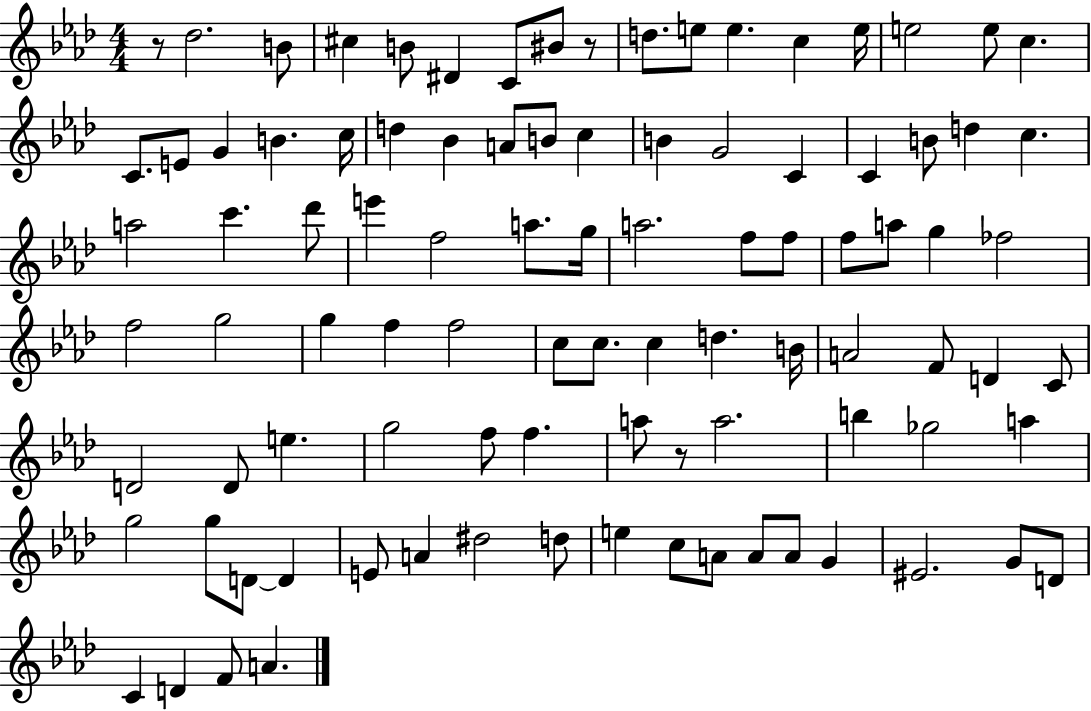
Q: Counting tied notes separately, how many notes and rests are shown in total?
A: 95